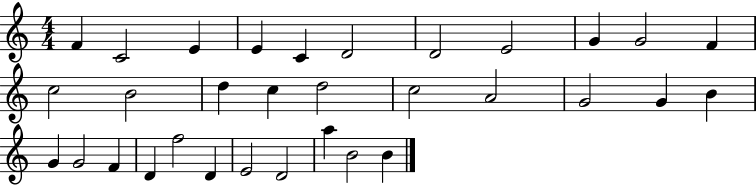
F4/q C4/h E4/q E4/q C4/q D4/h D4/h E4/h G4/q G4/h F4/q C5/h B4/h D5/q C5/q D5/h C5/h A4/h G4/h G4/q B4/q G4/q G4/h F4/q D4/q F5/h D4/q E4/h D4/h A5/q B4/h B4/q